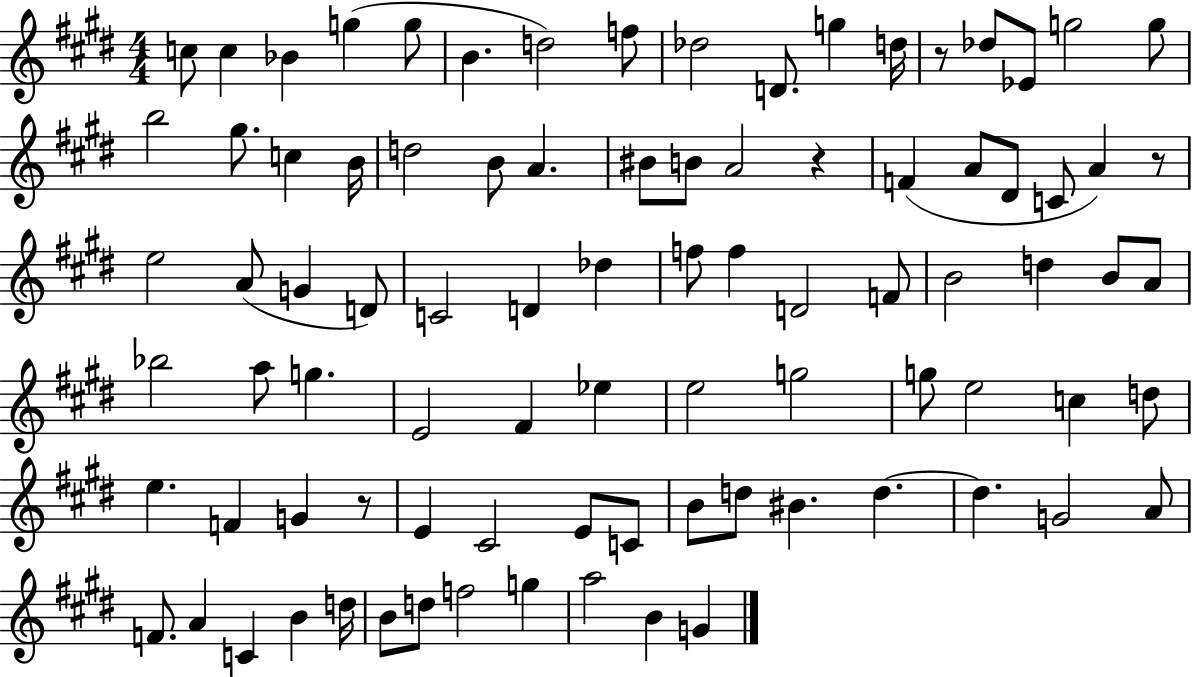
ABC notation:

X:1
T:
M:4/4
L:1/8
K:E
=c =c2 _B2 (=g2 =g | B3 =d4) =f | _d4 =D3/2 =g2 =d/2 | z _d _E =g4 =g |
b4 g3/2 =c2 B/2 | =d4 B A3 | ^B =B A4 z2 | (=F2 A D =C A2) z |
e4 (A =G2 =D) | =C4 =D2 _d2 | =f =f2 =D4 =F | B4 =d2 B A |
_b4 a =g3 | E4 F2 _e2 | e4 =g4 | =g e4 =c2 =d |
e3 =F2 =G2 z | E2 C4 E =C | B =d ^B3 =d3- | =d3 =G4 A |
=F3/2 A2 =C2 B2 =d/2 | B =d =f4 =g2 | a4 B2 =G2 |]